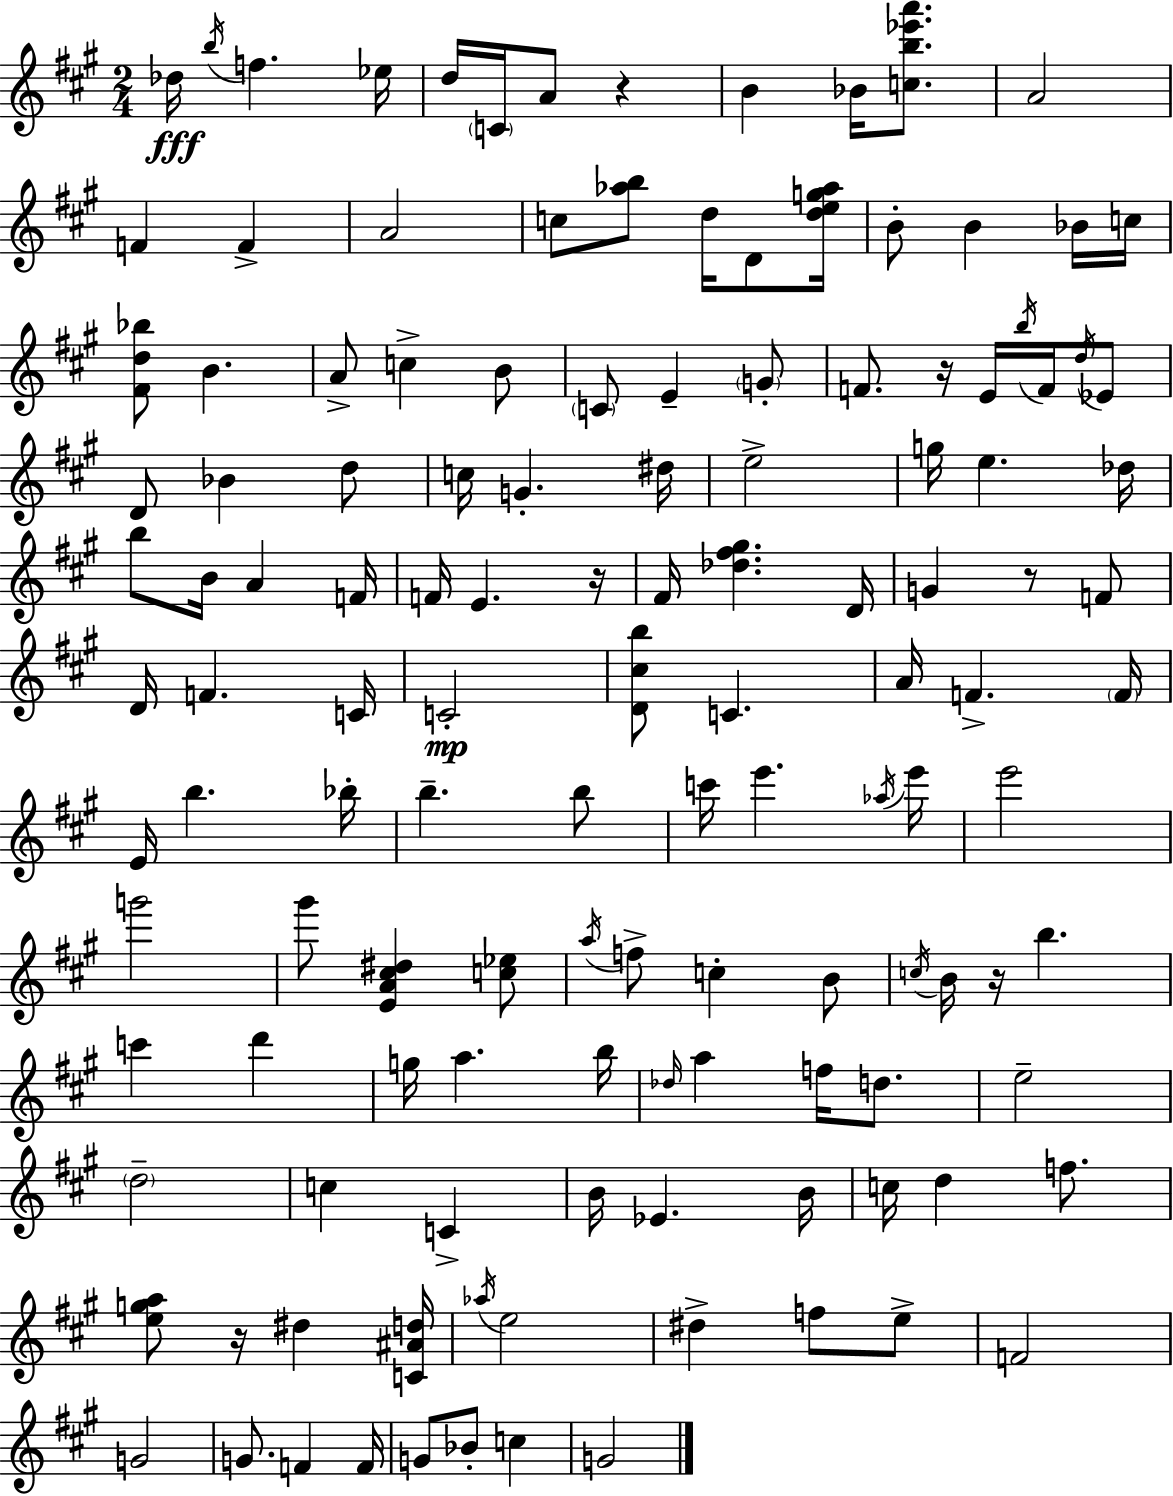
{
  \clef treble
  \numericTimeSignature
  \time 2/4
  \key a \major
  des''16\fff \acciaccatura { b''16 } f''4. ees''16 | d''16 \parenthesize c'16 a'8 r4 | b'4 bes'16 <c'' b'' ees''' a'''>8. | a'2 | \break f'4 f'4-> | a'2 | c''8 <aes'' b''>8 d''16 d'8 <d'' e'' g'' aes''>16 | b'8-. b'4 bes'16 c''16 | \break <fis' d'' bes''>8 b'4. | a'8-> c''4-> b'8 | \parenthesize c'8 e'4-- \parenthesize g'8-. | f'8. r16 e'16 \acciaccatura { b''16 } f'16 \acciaccatura { d''16 } ees'8 | \break d'8 bes'4 d''8 | c''16 g'4.-. dis''16 | e''2-> | g''16 e''4. des''16 | \break b''8 b'16 a'4 f'16 | f'16 e'4. r16 | fis'16 <des'' fis'' gis''>4. d'16 | g'4 r8 f'8 | \break d'16 f'4. c'16 | c'2-.\mp | <d' cis'' b''>8 c'4. | a'16 f'4.-> \parenthesize f'16 | \break e'16 b''4. bes''16-. | b''4.-- b''8 | c'''16 e'''4. \acciaccatura { aes''16 } e'''16 | e'''2 | \break g'''2 | gis'''8 <e' a' cis'' dis''>4 <c'' ees''>8 | \acciaccatura { a''16 } f''8-> c''4-. b'8 | \acciaccatura { c''16 } b'16 r16 b''4. | \break c'''4 d'''4 | g''16 a''4. b''16 | \grace { des''16 } a''4 f''16 d''8. | e''2-- | \break \parenthesize d''2-- | c''4 c'4-> | b'16 ees'4. b'16 | c''16 d''4 f''8. | \break <e'' g'' a''>8 r16 dis''4 <c' ais' d''>16 | \acciaccatura { aes''16 } e''2 | dis''4-> f''8 e''8-> | f'2 | \break g'2 | g'8. f'4 f'16 | g'8 bes'8-. c''4 | g'2 | \break \bar "|."
}